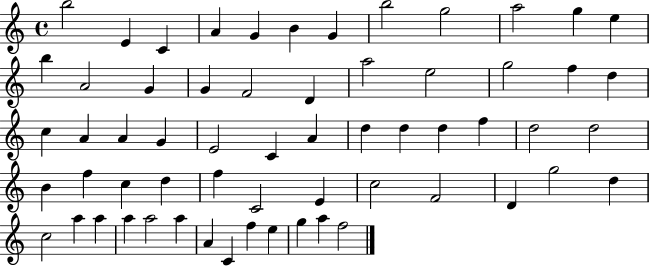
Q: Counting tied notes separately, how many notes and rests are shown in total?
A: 61